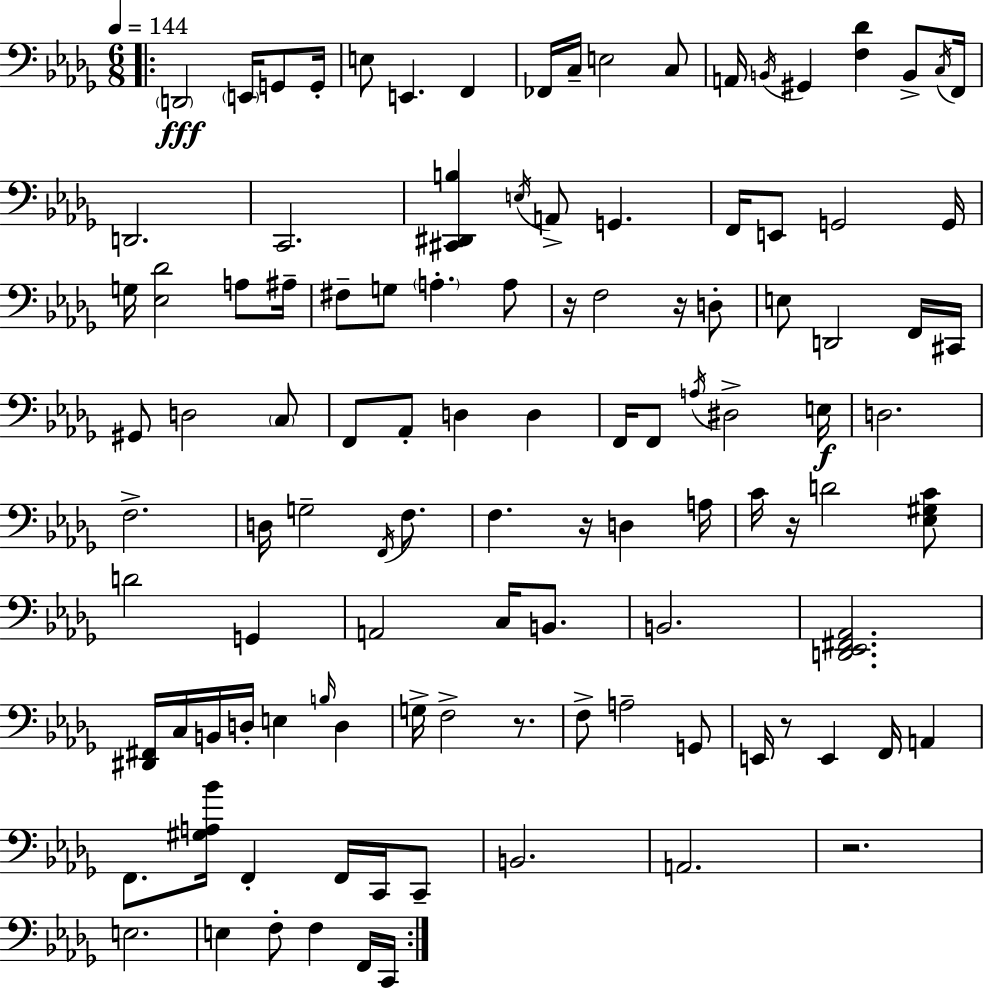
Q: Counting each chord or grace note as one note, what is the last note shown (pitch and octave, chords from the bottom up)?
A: C2